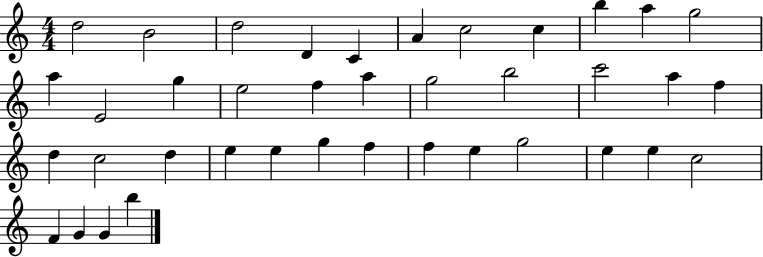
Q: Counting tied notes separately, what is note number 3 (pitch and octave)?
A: D5